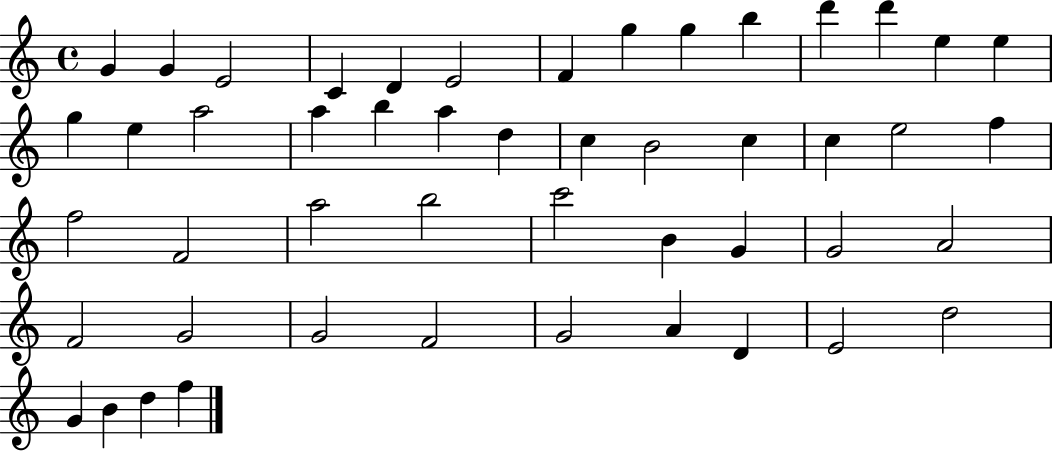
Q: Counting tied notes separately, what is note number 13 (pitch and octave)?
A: E5